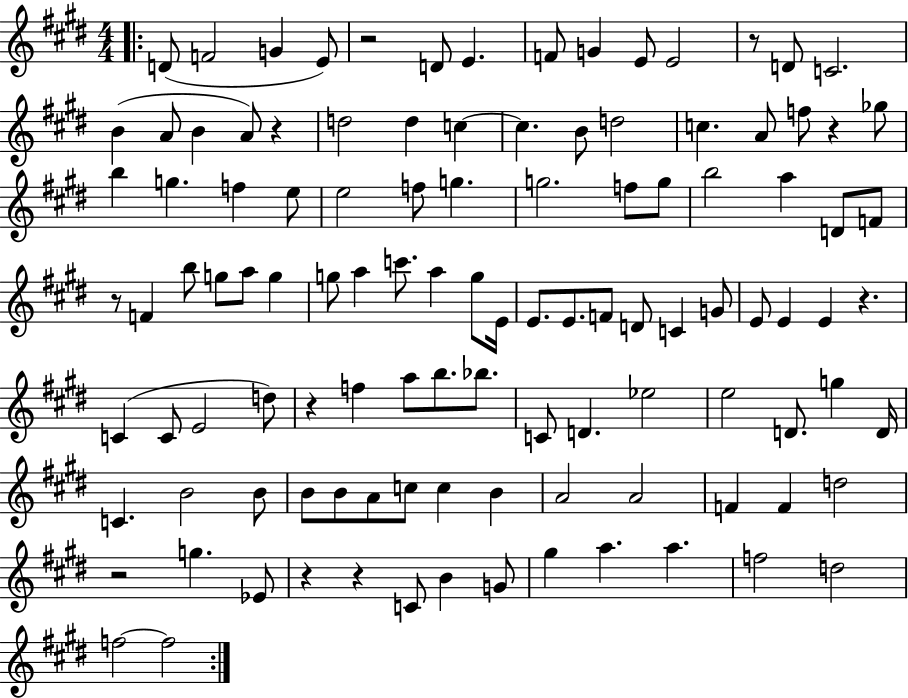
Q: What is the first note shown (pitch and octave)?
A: D4